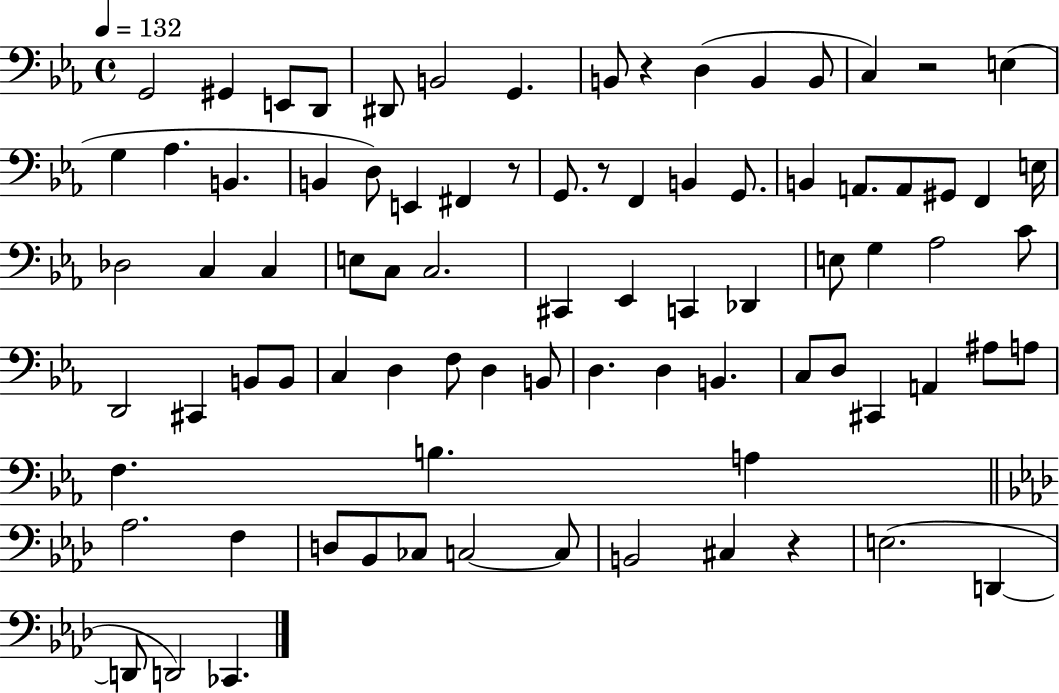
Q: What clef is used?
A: bass